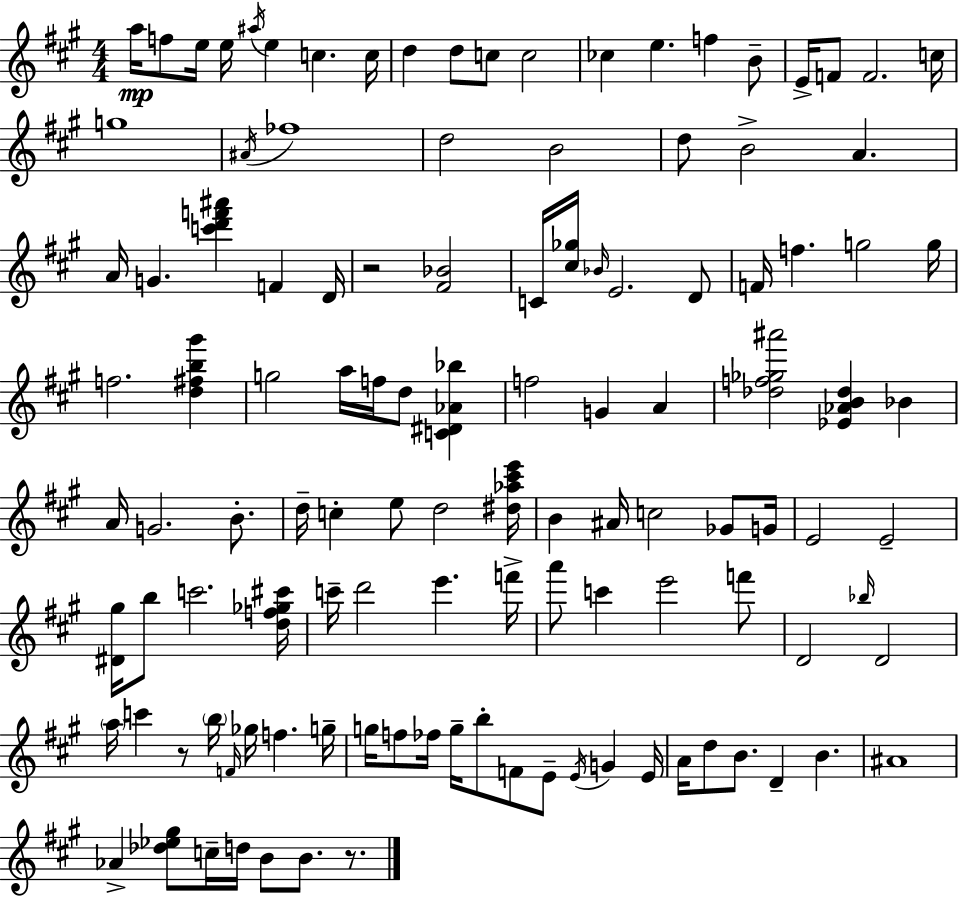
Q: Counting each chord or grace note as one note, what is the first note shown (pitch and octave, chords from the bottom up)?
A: A5